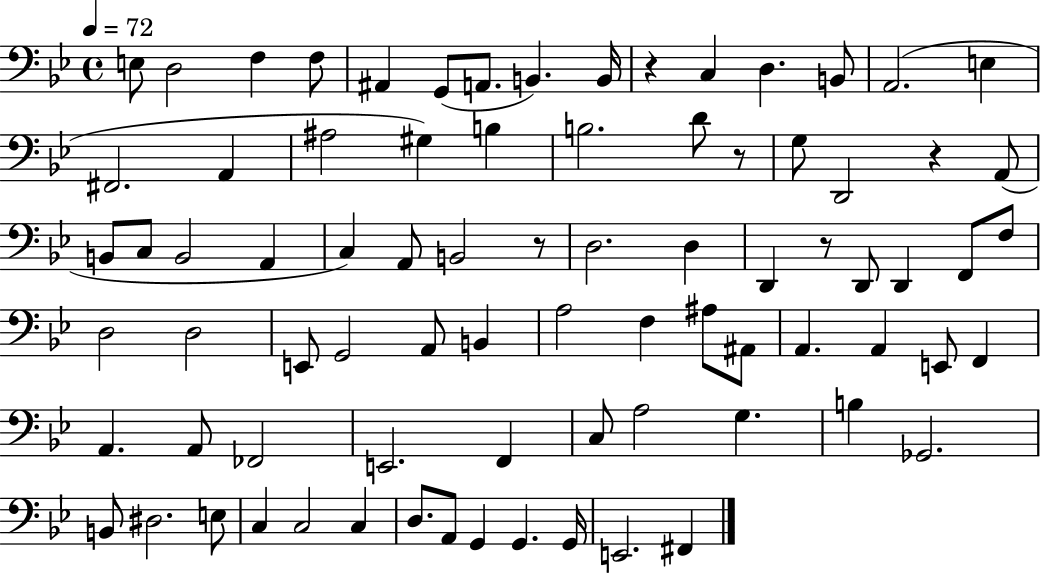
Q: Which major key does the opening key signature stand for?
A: Bb major